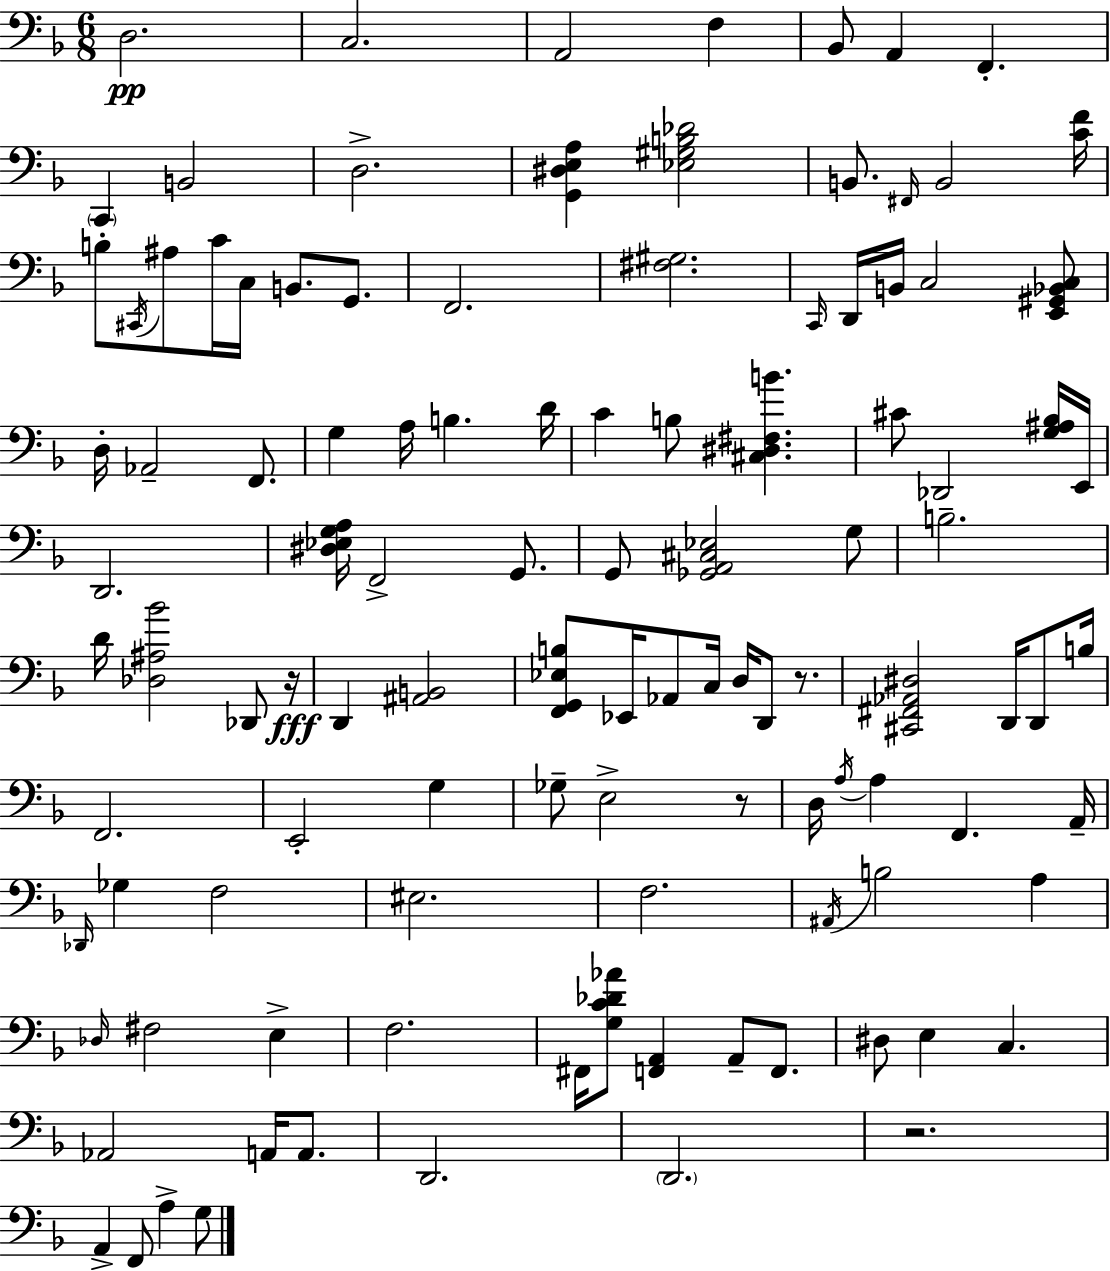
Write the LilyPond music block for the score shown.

{
  \clef bass
  \numericTimeSignature
  \time 6/8
  \key d \minor
  d2.\pp | c2. | a,2 f4 | bes,8 a,4 f,4.-. | \break \parenthesize c,4 b,2 | d2.-> | <g, dis e a>4 <ees gis b des'>2 | b,8. \grace { fis,16 } b,2 <c' f'>16 | \break b8-. \acciaccatura { cis,16 } ais8 c'16 c16 b,8. g,8. | f,2. | <fis gis>2. | \grace { c,16 } d,16 b,16 c2 <e, gis, bes, c>8 | \break d16-. aes,2-- f,8. | g4 a16 b4. d'16 | c'4 b8 <cis dis fis b'>4. | cis'8 des,2 <g ais bes>16 e,16 | \break d,2. | <dis ees g a>16 f,2-> g,8. | g,8 <ges, a, cis ees>2 g8 | b2.-- | \break d'16 <des ais bes'>2 des,8 r16\fff | d,4 <ais, b,>2 | <f, g, ees b>8 ees,16 aes,8 c16 d16 d,8 r8. | <cis, fis, aes, dis>2 d,16 d,8 b16 | \break f,2. | e,2-. g4 | ges8-- e2-> r8 | d16 \acciaccatura { a16 } a4 f,4. a,16-- | \break \grace { des,16 } ges4 f2 | eis2. | f2. | \acciaccatura { ais,16 } b2 a4 | \break \grace { des16 } fis2 e4-> | f2. | fis,16 <g c' des' aes'>8 <f, a,>4 a,8-- f,8. | dis8 e4 c4. | \break aes,2 a,16 a,8. | d,2. | \parenthesize d,2. | r2. | \break a,4-> f,8 a4-> g8 | \bar "|."
}